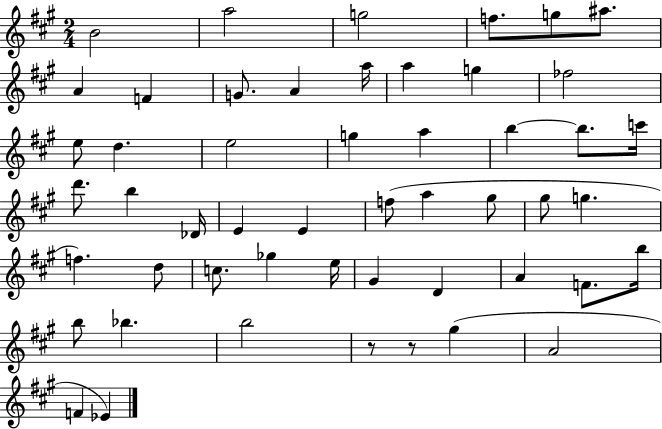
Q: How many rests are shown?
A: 2